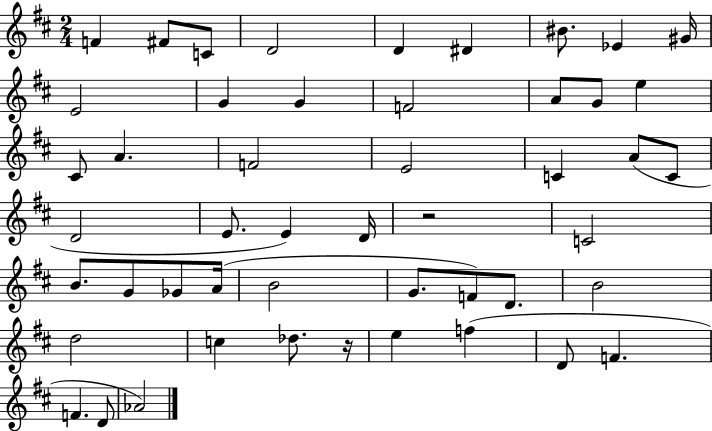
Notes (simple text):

F4/q F#4/e C4/e D4/h D4/q D#4/q B#4/e. Eb4/q G#4/s E4/h G4/q G4/q F4/h A4/e G4/e E5/q C#4/e A4/q. F4/h E4/h C4/q A4/e C4/e D4/h E4/e. E4/q D4/s R/h C4/h B4/e. G4/e Gb4/e A4/s B4/h G4/e. F4/e D4/e. B4/h D5/h C5/q Db5/e. R/s E5/q F5/q D4/e F4/q. F4/q. D4/e Ab4/h